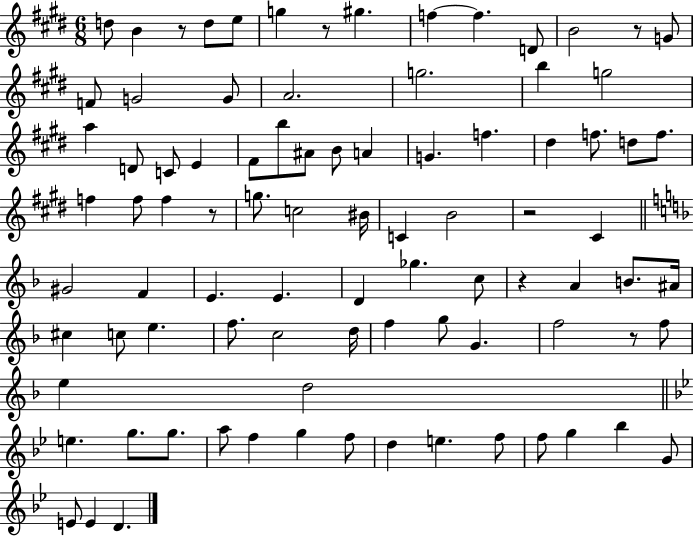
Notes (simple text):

D5/e B4/q R/e D5/e E5/e G5/q R/e G#5/q. F5/q F5/q. D4/e B4/h R/e G4/e F4/e G4/h G4/e A4/h. G5/h. B5/q G5/h A5/q D4/e C4/e E4/q F#4/e B5/e A#4/e B4/e A4/q G4/q. F5/q. D#5/q F5/e. D5/e F5/e. F5/q F5/e F5/q R/e G5/e. C5/h B#4/s C4/q B4/h R/h C#4/q G#4/h F4/q E4/q. E4/q. D4/q Gb5/q. C5/e R/q A4/q B4/e. A#4/s C#5/q C5/e E5/q. F5/e. C5/h D5/s F5/q G5/e G4/q. F5/h R/e F5/e E5/q D5/h E5/q. G5/e. G5/e. A5/e F5/q G5/q F5/e D5/q E5/q. F5/e F5/e G5/q Bb5/q G4/e E4/e E4/q D4/q.